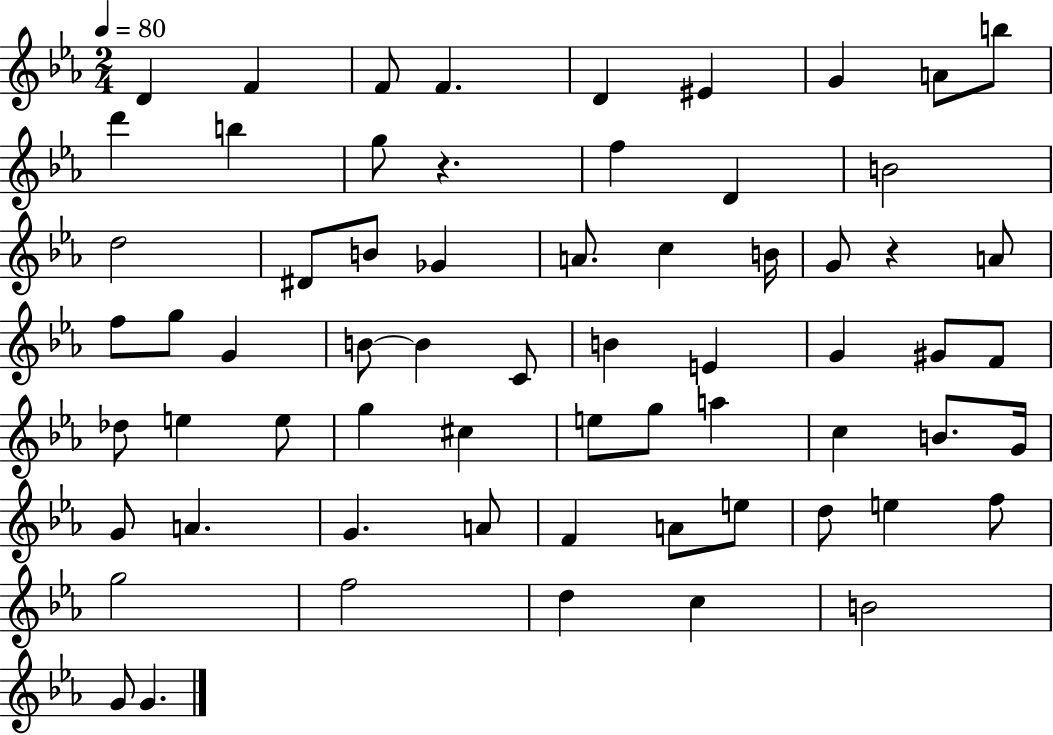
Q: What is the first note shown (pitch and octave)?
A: D4